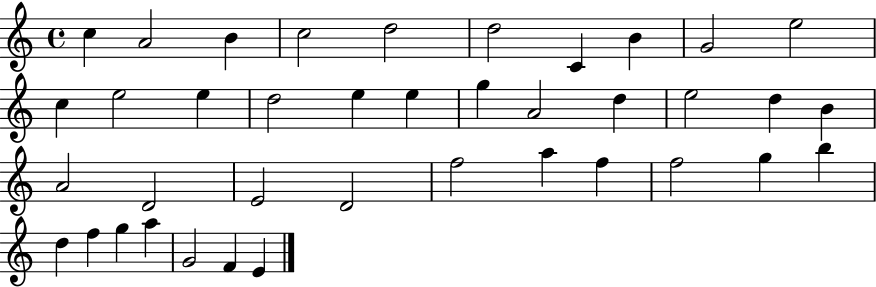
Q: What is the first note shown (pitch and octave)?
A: C5